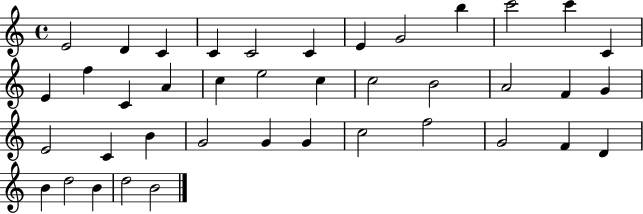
X:1
T:
M:C
L:1/8
K:C
E4 D2 C2 | C2 C4 C2 | E2 G4 b2 | c'4 c'2 C2 |
E2 f2 C2 A2 | c2 e4 c2 | c4 B4 | A4 F2 G2 |
E4 C2 B2 | G4 G2 G2 | c4 f4 | G4 F2 D2 |
B2 d4 B2 | d4 B4 |]